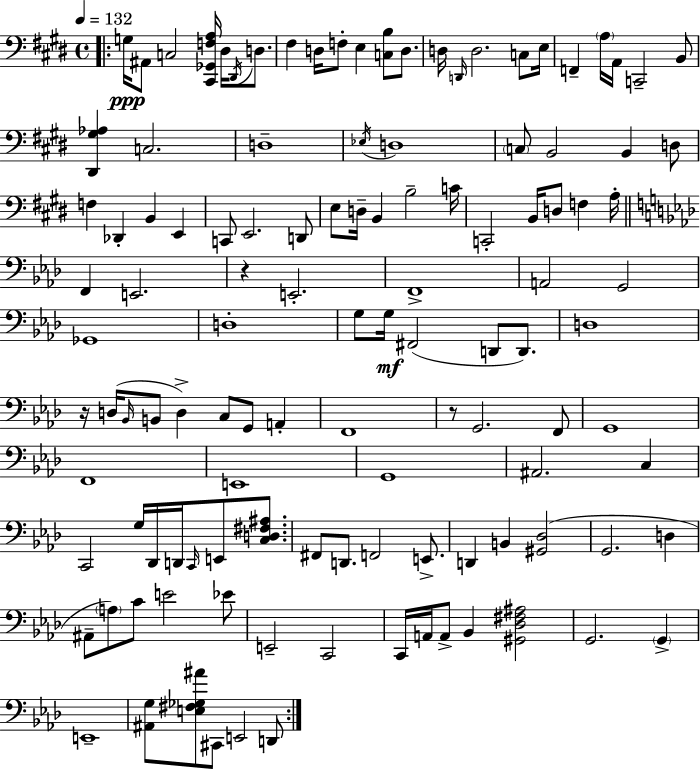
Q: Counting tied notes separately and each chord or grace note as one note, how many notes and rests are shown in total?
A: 118